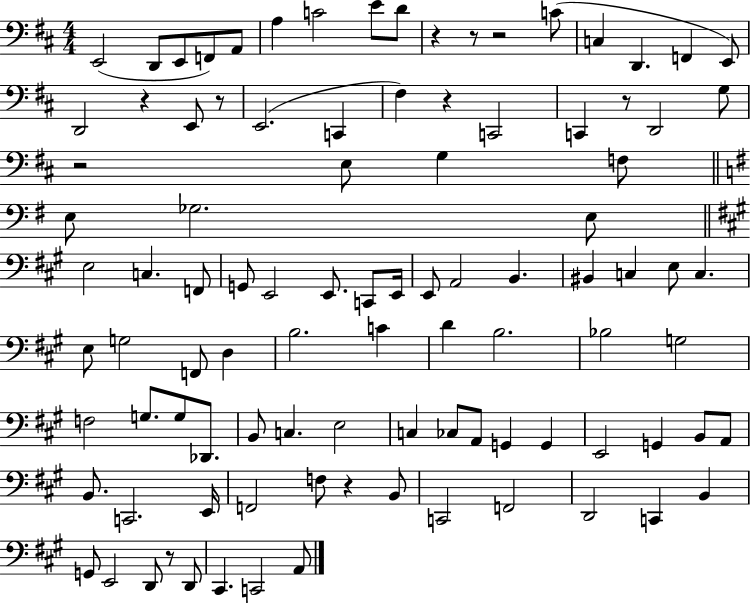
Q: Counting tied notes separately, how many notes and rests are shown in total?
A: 98